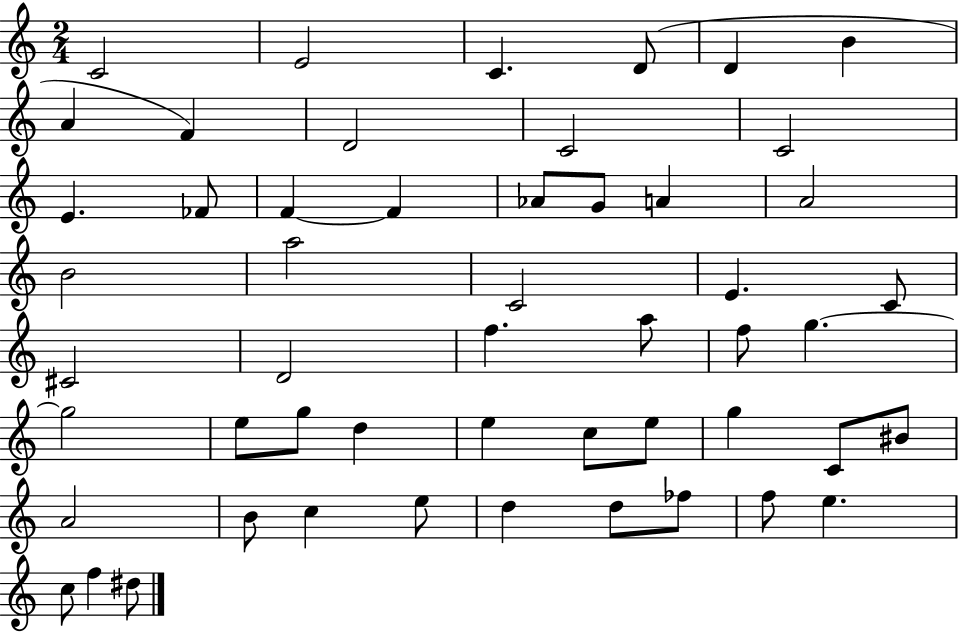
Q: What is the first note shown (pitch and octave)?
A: C4